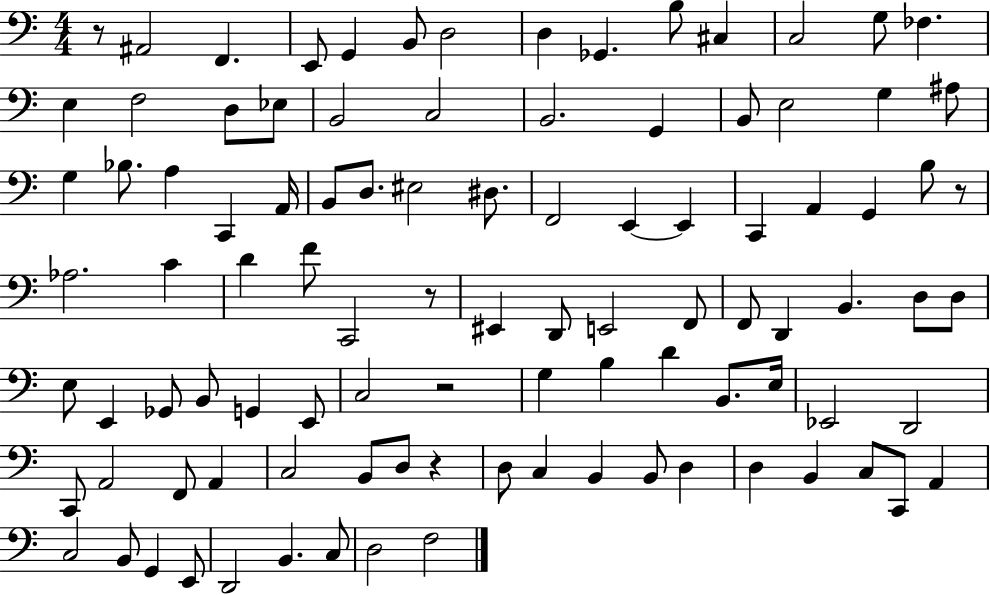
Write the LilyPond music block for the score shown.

{
  \clef bass
  \numericTimeSignature
  \time 4/4
  \key c \major
  r8 ais,2 f,4. | e,8 g,4 b,8 d2 | d4 ges,4. b8 cis4 | c2 g8 fes4. | \break e4 f2 d8 ees8 | b,2 c2 | b,2. g,4 | b,8 e2 g4 ais8 | \break g4 bes8. a4 c,4 a,16 | b,8 d8. eis2 dis8. | f,2 e,4~ e,4 | c,4 a,4 g,4 b8 r8 | \break aes2. c'4 | d'4 f'8 c,2 r8 | eis,4 d,8 e,2 f,8 | f,8 d,4 b,4. d8 d8 | \break e8 e,4 ges,8 b,8 g,4 e,8 | c2 r2 | g4 b4 d'4 b,8. e16 | ees,2 d,2 | \break c,8 a,2 f,8 a,4 | c2 b,8 d8 r4 | d8 c4 b,4 b,8 d4 | d4 b,4 c8 c,8 a,4 | \break c2 b,8 g,4 e,8 | d,2 b,4. c8 | d2 f2 | \bar "|."
}